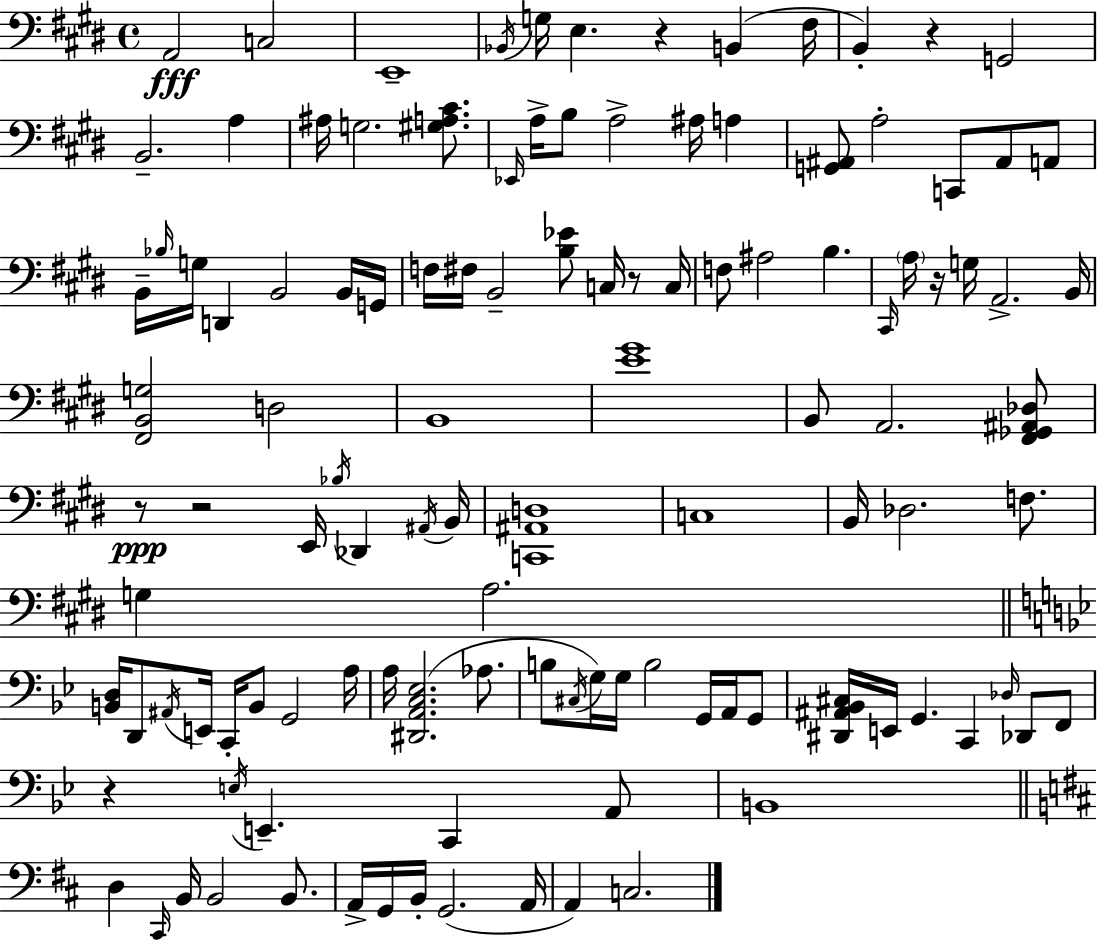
X:1
T:
M:C
L:1/8
K:E clef=bass
!fff!A,,4 =C,4 | !tenuto!E,,8 | {/_B,,/2} =G,/2 E,3 z2 (=B,,2 F,/2 | .B,,2) z2 =G,,4 |
!tenuto!B,,6 A,2 | ^A,/2 =G,6 [^G,=A,C]3/2 | {_E,,/2} !accent!A,/2 B, !accent!A,4 ^A,/2 =A,2 | [=G,,^A,,] .=A,4 =C,, ^A,, =A,, |
!tenuto!B,,/2 {_B,/2} =G,/2 =D,,2 =B,,4 =B,,/2 =G,,/2 | =F,/2 ^F,/2 !tenuto!B,,4 [B,_E] =C,/2 z =C,/2 | =F, ^A,4 B,3 | {C,,/2} A,/2 z/2 =G,/2 !accent!A,,6 B,,/2 |
[F,,B,,=G,]4 =D,4 | B,,8 | [EG]8 | B,, A,,6 [F,,_G,,^A,,_D,] |
!ppp!z z4 E,,/2 {/_B,/2} _D,,2 {/^A,,/2} =B,,/2 | [=C,,^A,,=D,]8 | =C,8 | B,,/2 _D,6 =F,3/2 |
=G,2 A,6 ||
K:Bb clef=bass
[=B,,D,]/2 D,, {/^A,,/2} =E,,/2 .C,,/2 =B,, G,,4 =A,/2 | A,/2 ([^D,,A,,C,E,]6 _A,3/2 | =B, {/^C,/2} G,/2) G,/2 =B,4 G,,/2 A,,/2 G,, | [^D,,^A,,B,,^C,]/2 =E,,/2 G,,3 =C,,2 {_D,/2} _D,, F,, |
z2 {/=E,/2} !tenuto!=E,,3 C,,2 A,, | =B,,8 ||
K:D clef=bass
D,2 {C,,/2} B,,/2 B,,4 B,,3/2 | !accent!A,,/2 G,,/2 .B,,/2 (G,,6 A,,/2 | A,,2) =C,6 |]